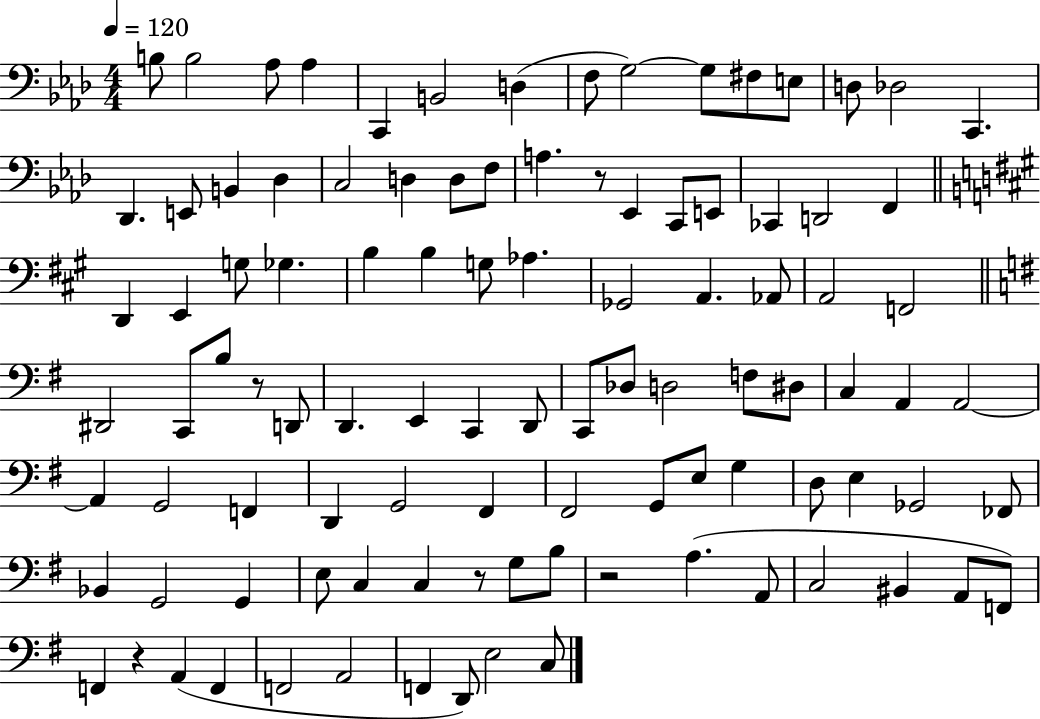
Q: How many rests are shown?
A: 5